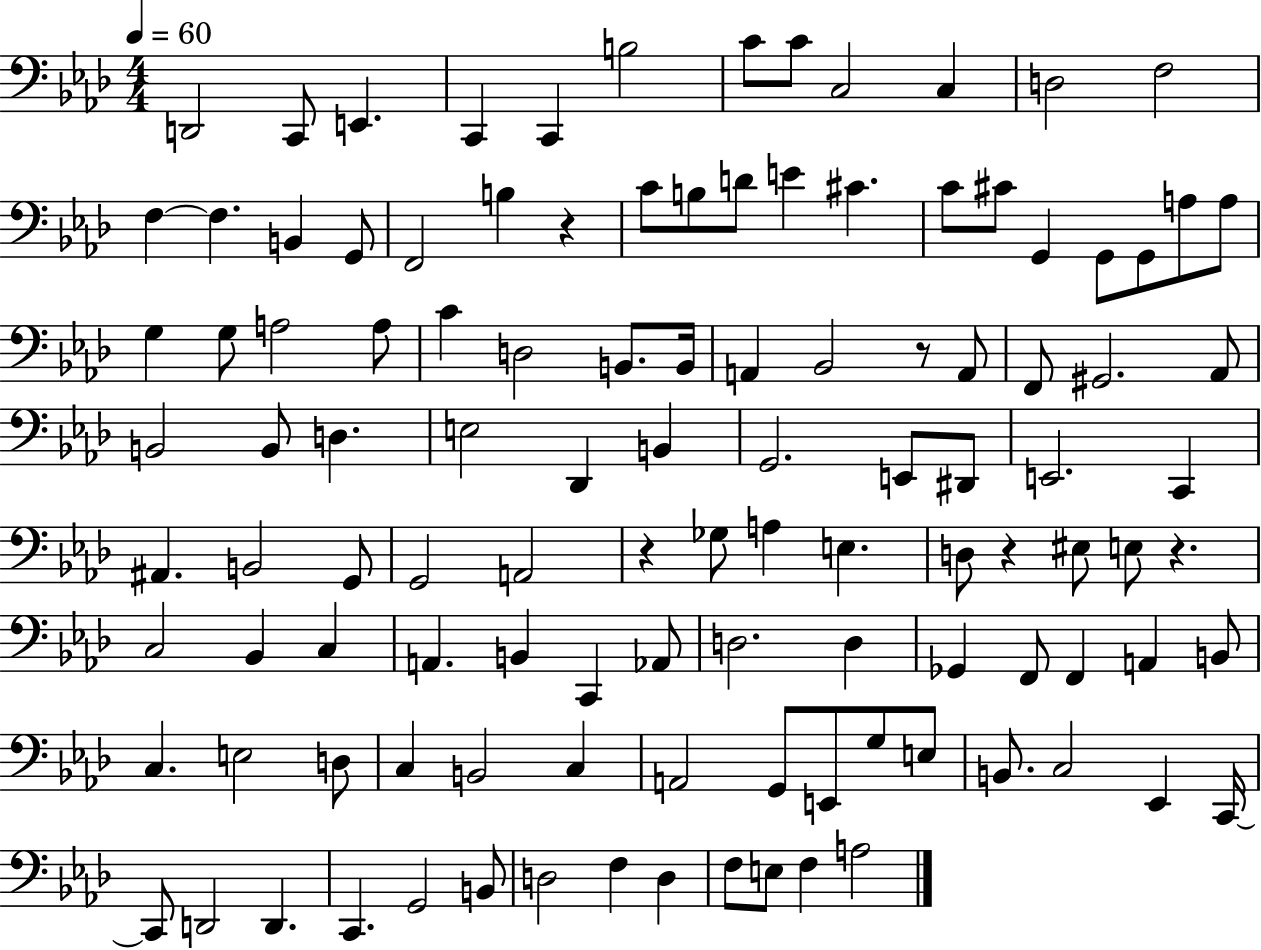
D2/h C2/e E2/q. C2/q C2/q B3/h C4/e C4/e C3/h C3/q D3/h F3/h F3/q F3/q. B2/q G2/e F2/h B3/q R/q C4/e B3/e D4/e E4/q C#4/q. C4/e C#4/e G2/q G2/e G2/e A3/e A3/e G3/q G3/e A3/h A3/e C4/q D3/h B2/e. B2/s A2/q Bb2/h R/e A2/e F2/e G#2/h. Ab2/e B2/h B2/e D3/q. E3/h Db2/q B2/q G2/h. E2/e D#2/e E2/h. C2/q A#2/q. B2/h G2/e G2/h A2/h R/q Gb3/e A3/q E3/q. D3/e R/q E#3/e E3/e R/q. C3/h Bb2/q C3/q A2/q. B2/q C2/q Ab2/e D3/h. D3/q Gb2/q F2/e F2/q A2/q B2/e C3/q. E3/h D3/e C3/q B2/h C3/q A2/h G2/e E2/e G3/e E3/e B2/e. C3/h Eb2/q C2/s C2/e D2/h D2/q. C2/q. G2/h B2/e D3/h F3/q D3/q F3/e E3/e F3/q A3/h